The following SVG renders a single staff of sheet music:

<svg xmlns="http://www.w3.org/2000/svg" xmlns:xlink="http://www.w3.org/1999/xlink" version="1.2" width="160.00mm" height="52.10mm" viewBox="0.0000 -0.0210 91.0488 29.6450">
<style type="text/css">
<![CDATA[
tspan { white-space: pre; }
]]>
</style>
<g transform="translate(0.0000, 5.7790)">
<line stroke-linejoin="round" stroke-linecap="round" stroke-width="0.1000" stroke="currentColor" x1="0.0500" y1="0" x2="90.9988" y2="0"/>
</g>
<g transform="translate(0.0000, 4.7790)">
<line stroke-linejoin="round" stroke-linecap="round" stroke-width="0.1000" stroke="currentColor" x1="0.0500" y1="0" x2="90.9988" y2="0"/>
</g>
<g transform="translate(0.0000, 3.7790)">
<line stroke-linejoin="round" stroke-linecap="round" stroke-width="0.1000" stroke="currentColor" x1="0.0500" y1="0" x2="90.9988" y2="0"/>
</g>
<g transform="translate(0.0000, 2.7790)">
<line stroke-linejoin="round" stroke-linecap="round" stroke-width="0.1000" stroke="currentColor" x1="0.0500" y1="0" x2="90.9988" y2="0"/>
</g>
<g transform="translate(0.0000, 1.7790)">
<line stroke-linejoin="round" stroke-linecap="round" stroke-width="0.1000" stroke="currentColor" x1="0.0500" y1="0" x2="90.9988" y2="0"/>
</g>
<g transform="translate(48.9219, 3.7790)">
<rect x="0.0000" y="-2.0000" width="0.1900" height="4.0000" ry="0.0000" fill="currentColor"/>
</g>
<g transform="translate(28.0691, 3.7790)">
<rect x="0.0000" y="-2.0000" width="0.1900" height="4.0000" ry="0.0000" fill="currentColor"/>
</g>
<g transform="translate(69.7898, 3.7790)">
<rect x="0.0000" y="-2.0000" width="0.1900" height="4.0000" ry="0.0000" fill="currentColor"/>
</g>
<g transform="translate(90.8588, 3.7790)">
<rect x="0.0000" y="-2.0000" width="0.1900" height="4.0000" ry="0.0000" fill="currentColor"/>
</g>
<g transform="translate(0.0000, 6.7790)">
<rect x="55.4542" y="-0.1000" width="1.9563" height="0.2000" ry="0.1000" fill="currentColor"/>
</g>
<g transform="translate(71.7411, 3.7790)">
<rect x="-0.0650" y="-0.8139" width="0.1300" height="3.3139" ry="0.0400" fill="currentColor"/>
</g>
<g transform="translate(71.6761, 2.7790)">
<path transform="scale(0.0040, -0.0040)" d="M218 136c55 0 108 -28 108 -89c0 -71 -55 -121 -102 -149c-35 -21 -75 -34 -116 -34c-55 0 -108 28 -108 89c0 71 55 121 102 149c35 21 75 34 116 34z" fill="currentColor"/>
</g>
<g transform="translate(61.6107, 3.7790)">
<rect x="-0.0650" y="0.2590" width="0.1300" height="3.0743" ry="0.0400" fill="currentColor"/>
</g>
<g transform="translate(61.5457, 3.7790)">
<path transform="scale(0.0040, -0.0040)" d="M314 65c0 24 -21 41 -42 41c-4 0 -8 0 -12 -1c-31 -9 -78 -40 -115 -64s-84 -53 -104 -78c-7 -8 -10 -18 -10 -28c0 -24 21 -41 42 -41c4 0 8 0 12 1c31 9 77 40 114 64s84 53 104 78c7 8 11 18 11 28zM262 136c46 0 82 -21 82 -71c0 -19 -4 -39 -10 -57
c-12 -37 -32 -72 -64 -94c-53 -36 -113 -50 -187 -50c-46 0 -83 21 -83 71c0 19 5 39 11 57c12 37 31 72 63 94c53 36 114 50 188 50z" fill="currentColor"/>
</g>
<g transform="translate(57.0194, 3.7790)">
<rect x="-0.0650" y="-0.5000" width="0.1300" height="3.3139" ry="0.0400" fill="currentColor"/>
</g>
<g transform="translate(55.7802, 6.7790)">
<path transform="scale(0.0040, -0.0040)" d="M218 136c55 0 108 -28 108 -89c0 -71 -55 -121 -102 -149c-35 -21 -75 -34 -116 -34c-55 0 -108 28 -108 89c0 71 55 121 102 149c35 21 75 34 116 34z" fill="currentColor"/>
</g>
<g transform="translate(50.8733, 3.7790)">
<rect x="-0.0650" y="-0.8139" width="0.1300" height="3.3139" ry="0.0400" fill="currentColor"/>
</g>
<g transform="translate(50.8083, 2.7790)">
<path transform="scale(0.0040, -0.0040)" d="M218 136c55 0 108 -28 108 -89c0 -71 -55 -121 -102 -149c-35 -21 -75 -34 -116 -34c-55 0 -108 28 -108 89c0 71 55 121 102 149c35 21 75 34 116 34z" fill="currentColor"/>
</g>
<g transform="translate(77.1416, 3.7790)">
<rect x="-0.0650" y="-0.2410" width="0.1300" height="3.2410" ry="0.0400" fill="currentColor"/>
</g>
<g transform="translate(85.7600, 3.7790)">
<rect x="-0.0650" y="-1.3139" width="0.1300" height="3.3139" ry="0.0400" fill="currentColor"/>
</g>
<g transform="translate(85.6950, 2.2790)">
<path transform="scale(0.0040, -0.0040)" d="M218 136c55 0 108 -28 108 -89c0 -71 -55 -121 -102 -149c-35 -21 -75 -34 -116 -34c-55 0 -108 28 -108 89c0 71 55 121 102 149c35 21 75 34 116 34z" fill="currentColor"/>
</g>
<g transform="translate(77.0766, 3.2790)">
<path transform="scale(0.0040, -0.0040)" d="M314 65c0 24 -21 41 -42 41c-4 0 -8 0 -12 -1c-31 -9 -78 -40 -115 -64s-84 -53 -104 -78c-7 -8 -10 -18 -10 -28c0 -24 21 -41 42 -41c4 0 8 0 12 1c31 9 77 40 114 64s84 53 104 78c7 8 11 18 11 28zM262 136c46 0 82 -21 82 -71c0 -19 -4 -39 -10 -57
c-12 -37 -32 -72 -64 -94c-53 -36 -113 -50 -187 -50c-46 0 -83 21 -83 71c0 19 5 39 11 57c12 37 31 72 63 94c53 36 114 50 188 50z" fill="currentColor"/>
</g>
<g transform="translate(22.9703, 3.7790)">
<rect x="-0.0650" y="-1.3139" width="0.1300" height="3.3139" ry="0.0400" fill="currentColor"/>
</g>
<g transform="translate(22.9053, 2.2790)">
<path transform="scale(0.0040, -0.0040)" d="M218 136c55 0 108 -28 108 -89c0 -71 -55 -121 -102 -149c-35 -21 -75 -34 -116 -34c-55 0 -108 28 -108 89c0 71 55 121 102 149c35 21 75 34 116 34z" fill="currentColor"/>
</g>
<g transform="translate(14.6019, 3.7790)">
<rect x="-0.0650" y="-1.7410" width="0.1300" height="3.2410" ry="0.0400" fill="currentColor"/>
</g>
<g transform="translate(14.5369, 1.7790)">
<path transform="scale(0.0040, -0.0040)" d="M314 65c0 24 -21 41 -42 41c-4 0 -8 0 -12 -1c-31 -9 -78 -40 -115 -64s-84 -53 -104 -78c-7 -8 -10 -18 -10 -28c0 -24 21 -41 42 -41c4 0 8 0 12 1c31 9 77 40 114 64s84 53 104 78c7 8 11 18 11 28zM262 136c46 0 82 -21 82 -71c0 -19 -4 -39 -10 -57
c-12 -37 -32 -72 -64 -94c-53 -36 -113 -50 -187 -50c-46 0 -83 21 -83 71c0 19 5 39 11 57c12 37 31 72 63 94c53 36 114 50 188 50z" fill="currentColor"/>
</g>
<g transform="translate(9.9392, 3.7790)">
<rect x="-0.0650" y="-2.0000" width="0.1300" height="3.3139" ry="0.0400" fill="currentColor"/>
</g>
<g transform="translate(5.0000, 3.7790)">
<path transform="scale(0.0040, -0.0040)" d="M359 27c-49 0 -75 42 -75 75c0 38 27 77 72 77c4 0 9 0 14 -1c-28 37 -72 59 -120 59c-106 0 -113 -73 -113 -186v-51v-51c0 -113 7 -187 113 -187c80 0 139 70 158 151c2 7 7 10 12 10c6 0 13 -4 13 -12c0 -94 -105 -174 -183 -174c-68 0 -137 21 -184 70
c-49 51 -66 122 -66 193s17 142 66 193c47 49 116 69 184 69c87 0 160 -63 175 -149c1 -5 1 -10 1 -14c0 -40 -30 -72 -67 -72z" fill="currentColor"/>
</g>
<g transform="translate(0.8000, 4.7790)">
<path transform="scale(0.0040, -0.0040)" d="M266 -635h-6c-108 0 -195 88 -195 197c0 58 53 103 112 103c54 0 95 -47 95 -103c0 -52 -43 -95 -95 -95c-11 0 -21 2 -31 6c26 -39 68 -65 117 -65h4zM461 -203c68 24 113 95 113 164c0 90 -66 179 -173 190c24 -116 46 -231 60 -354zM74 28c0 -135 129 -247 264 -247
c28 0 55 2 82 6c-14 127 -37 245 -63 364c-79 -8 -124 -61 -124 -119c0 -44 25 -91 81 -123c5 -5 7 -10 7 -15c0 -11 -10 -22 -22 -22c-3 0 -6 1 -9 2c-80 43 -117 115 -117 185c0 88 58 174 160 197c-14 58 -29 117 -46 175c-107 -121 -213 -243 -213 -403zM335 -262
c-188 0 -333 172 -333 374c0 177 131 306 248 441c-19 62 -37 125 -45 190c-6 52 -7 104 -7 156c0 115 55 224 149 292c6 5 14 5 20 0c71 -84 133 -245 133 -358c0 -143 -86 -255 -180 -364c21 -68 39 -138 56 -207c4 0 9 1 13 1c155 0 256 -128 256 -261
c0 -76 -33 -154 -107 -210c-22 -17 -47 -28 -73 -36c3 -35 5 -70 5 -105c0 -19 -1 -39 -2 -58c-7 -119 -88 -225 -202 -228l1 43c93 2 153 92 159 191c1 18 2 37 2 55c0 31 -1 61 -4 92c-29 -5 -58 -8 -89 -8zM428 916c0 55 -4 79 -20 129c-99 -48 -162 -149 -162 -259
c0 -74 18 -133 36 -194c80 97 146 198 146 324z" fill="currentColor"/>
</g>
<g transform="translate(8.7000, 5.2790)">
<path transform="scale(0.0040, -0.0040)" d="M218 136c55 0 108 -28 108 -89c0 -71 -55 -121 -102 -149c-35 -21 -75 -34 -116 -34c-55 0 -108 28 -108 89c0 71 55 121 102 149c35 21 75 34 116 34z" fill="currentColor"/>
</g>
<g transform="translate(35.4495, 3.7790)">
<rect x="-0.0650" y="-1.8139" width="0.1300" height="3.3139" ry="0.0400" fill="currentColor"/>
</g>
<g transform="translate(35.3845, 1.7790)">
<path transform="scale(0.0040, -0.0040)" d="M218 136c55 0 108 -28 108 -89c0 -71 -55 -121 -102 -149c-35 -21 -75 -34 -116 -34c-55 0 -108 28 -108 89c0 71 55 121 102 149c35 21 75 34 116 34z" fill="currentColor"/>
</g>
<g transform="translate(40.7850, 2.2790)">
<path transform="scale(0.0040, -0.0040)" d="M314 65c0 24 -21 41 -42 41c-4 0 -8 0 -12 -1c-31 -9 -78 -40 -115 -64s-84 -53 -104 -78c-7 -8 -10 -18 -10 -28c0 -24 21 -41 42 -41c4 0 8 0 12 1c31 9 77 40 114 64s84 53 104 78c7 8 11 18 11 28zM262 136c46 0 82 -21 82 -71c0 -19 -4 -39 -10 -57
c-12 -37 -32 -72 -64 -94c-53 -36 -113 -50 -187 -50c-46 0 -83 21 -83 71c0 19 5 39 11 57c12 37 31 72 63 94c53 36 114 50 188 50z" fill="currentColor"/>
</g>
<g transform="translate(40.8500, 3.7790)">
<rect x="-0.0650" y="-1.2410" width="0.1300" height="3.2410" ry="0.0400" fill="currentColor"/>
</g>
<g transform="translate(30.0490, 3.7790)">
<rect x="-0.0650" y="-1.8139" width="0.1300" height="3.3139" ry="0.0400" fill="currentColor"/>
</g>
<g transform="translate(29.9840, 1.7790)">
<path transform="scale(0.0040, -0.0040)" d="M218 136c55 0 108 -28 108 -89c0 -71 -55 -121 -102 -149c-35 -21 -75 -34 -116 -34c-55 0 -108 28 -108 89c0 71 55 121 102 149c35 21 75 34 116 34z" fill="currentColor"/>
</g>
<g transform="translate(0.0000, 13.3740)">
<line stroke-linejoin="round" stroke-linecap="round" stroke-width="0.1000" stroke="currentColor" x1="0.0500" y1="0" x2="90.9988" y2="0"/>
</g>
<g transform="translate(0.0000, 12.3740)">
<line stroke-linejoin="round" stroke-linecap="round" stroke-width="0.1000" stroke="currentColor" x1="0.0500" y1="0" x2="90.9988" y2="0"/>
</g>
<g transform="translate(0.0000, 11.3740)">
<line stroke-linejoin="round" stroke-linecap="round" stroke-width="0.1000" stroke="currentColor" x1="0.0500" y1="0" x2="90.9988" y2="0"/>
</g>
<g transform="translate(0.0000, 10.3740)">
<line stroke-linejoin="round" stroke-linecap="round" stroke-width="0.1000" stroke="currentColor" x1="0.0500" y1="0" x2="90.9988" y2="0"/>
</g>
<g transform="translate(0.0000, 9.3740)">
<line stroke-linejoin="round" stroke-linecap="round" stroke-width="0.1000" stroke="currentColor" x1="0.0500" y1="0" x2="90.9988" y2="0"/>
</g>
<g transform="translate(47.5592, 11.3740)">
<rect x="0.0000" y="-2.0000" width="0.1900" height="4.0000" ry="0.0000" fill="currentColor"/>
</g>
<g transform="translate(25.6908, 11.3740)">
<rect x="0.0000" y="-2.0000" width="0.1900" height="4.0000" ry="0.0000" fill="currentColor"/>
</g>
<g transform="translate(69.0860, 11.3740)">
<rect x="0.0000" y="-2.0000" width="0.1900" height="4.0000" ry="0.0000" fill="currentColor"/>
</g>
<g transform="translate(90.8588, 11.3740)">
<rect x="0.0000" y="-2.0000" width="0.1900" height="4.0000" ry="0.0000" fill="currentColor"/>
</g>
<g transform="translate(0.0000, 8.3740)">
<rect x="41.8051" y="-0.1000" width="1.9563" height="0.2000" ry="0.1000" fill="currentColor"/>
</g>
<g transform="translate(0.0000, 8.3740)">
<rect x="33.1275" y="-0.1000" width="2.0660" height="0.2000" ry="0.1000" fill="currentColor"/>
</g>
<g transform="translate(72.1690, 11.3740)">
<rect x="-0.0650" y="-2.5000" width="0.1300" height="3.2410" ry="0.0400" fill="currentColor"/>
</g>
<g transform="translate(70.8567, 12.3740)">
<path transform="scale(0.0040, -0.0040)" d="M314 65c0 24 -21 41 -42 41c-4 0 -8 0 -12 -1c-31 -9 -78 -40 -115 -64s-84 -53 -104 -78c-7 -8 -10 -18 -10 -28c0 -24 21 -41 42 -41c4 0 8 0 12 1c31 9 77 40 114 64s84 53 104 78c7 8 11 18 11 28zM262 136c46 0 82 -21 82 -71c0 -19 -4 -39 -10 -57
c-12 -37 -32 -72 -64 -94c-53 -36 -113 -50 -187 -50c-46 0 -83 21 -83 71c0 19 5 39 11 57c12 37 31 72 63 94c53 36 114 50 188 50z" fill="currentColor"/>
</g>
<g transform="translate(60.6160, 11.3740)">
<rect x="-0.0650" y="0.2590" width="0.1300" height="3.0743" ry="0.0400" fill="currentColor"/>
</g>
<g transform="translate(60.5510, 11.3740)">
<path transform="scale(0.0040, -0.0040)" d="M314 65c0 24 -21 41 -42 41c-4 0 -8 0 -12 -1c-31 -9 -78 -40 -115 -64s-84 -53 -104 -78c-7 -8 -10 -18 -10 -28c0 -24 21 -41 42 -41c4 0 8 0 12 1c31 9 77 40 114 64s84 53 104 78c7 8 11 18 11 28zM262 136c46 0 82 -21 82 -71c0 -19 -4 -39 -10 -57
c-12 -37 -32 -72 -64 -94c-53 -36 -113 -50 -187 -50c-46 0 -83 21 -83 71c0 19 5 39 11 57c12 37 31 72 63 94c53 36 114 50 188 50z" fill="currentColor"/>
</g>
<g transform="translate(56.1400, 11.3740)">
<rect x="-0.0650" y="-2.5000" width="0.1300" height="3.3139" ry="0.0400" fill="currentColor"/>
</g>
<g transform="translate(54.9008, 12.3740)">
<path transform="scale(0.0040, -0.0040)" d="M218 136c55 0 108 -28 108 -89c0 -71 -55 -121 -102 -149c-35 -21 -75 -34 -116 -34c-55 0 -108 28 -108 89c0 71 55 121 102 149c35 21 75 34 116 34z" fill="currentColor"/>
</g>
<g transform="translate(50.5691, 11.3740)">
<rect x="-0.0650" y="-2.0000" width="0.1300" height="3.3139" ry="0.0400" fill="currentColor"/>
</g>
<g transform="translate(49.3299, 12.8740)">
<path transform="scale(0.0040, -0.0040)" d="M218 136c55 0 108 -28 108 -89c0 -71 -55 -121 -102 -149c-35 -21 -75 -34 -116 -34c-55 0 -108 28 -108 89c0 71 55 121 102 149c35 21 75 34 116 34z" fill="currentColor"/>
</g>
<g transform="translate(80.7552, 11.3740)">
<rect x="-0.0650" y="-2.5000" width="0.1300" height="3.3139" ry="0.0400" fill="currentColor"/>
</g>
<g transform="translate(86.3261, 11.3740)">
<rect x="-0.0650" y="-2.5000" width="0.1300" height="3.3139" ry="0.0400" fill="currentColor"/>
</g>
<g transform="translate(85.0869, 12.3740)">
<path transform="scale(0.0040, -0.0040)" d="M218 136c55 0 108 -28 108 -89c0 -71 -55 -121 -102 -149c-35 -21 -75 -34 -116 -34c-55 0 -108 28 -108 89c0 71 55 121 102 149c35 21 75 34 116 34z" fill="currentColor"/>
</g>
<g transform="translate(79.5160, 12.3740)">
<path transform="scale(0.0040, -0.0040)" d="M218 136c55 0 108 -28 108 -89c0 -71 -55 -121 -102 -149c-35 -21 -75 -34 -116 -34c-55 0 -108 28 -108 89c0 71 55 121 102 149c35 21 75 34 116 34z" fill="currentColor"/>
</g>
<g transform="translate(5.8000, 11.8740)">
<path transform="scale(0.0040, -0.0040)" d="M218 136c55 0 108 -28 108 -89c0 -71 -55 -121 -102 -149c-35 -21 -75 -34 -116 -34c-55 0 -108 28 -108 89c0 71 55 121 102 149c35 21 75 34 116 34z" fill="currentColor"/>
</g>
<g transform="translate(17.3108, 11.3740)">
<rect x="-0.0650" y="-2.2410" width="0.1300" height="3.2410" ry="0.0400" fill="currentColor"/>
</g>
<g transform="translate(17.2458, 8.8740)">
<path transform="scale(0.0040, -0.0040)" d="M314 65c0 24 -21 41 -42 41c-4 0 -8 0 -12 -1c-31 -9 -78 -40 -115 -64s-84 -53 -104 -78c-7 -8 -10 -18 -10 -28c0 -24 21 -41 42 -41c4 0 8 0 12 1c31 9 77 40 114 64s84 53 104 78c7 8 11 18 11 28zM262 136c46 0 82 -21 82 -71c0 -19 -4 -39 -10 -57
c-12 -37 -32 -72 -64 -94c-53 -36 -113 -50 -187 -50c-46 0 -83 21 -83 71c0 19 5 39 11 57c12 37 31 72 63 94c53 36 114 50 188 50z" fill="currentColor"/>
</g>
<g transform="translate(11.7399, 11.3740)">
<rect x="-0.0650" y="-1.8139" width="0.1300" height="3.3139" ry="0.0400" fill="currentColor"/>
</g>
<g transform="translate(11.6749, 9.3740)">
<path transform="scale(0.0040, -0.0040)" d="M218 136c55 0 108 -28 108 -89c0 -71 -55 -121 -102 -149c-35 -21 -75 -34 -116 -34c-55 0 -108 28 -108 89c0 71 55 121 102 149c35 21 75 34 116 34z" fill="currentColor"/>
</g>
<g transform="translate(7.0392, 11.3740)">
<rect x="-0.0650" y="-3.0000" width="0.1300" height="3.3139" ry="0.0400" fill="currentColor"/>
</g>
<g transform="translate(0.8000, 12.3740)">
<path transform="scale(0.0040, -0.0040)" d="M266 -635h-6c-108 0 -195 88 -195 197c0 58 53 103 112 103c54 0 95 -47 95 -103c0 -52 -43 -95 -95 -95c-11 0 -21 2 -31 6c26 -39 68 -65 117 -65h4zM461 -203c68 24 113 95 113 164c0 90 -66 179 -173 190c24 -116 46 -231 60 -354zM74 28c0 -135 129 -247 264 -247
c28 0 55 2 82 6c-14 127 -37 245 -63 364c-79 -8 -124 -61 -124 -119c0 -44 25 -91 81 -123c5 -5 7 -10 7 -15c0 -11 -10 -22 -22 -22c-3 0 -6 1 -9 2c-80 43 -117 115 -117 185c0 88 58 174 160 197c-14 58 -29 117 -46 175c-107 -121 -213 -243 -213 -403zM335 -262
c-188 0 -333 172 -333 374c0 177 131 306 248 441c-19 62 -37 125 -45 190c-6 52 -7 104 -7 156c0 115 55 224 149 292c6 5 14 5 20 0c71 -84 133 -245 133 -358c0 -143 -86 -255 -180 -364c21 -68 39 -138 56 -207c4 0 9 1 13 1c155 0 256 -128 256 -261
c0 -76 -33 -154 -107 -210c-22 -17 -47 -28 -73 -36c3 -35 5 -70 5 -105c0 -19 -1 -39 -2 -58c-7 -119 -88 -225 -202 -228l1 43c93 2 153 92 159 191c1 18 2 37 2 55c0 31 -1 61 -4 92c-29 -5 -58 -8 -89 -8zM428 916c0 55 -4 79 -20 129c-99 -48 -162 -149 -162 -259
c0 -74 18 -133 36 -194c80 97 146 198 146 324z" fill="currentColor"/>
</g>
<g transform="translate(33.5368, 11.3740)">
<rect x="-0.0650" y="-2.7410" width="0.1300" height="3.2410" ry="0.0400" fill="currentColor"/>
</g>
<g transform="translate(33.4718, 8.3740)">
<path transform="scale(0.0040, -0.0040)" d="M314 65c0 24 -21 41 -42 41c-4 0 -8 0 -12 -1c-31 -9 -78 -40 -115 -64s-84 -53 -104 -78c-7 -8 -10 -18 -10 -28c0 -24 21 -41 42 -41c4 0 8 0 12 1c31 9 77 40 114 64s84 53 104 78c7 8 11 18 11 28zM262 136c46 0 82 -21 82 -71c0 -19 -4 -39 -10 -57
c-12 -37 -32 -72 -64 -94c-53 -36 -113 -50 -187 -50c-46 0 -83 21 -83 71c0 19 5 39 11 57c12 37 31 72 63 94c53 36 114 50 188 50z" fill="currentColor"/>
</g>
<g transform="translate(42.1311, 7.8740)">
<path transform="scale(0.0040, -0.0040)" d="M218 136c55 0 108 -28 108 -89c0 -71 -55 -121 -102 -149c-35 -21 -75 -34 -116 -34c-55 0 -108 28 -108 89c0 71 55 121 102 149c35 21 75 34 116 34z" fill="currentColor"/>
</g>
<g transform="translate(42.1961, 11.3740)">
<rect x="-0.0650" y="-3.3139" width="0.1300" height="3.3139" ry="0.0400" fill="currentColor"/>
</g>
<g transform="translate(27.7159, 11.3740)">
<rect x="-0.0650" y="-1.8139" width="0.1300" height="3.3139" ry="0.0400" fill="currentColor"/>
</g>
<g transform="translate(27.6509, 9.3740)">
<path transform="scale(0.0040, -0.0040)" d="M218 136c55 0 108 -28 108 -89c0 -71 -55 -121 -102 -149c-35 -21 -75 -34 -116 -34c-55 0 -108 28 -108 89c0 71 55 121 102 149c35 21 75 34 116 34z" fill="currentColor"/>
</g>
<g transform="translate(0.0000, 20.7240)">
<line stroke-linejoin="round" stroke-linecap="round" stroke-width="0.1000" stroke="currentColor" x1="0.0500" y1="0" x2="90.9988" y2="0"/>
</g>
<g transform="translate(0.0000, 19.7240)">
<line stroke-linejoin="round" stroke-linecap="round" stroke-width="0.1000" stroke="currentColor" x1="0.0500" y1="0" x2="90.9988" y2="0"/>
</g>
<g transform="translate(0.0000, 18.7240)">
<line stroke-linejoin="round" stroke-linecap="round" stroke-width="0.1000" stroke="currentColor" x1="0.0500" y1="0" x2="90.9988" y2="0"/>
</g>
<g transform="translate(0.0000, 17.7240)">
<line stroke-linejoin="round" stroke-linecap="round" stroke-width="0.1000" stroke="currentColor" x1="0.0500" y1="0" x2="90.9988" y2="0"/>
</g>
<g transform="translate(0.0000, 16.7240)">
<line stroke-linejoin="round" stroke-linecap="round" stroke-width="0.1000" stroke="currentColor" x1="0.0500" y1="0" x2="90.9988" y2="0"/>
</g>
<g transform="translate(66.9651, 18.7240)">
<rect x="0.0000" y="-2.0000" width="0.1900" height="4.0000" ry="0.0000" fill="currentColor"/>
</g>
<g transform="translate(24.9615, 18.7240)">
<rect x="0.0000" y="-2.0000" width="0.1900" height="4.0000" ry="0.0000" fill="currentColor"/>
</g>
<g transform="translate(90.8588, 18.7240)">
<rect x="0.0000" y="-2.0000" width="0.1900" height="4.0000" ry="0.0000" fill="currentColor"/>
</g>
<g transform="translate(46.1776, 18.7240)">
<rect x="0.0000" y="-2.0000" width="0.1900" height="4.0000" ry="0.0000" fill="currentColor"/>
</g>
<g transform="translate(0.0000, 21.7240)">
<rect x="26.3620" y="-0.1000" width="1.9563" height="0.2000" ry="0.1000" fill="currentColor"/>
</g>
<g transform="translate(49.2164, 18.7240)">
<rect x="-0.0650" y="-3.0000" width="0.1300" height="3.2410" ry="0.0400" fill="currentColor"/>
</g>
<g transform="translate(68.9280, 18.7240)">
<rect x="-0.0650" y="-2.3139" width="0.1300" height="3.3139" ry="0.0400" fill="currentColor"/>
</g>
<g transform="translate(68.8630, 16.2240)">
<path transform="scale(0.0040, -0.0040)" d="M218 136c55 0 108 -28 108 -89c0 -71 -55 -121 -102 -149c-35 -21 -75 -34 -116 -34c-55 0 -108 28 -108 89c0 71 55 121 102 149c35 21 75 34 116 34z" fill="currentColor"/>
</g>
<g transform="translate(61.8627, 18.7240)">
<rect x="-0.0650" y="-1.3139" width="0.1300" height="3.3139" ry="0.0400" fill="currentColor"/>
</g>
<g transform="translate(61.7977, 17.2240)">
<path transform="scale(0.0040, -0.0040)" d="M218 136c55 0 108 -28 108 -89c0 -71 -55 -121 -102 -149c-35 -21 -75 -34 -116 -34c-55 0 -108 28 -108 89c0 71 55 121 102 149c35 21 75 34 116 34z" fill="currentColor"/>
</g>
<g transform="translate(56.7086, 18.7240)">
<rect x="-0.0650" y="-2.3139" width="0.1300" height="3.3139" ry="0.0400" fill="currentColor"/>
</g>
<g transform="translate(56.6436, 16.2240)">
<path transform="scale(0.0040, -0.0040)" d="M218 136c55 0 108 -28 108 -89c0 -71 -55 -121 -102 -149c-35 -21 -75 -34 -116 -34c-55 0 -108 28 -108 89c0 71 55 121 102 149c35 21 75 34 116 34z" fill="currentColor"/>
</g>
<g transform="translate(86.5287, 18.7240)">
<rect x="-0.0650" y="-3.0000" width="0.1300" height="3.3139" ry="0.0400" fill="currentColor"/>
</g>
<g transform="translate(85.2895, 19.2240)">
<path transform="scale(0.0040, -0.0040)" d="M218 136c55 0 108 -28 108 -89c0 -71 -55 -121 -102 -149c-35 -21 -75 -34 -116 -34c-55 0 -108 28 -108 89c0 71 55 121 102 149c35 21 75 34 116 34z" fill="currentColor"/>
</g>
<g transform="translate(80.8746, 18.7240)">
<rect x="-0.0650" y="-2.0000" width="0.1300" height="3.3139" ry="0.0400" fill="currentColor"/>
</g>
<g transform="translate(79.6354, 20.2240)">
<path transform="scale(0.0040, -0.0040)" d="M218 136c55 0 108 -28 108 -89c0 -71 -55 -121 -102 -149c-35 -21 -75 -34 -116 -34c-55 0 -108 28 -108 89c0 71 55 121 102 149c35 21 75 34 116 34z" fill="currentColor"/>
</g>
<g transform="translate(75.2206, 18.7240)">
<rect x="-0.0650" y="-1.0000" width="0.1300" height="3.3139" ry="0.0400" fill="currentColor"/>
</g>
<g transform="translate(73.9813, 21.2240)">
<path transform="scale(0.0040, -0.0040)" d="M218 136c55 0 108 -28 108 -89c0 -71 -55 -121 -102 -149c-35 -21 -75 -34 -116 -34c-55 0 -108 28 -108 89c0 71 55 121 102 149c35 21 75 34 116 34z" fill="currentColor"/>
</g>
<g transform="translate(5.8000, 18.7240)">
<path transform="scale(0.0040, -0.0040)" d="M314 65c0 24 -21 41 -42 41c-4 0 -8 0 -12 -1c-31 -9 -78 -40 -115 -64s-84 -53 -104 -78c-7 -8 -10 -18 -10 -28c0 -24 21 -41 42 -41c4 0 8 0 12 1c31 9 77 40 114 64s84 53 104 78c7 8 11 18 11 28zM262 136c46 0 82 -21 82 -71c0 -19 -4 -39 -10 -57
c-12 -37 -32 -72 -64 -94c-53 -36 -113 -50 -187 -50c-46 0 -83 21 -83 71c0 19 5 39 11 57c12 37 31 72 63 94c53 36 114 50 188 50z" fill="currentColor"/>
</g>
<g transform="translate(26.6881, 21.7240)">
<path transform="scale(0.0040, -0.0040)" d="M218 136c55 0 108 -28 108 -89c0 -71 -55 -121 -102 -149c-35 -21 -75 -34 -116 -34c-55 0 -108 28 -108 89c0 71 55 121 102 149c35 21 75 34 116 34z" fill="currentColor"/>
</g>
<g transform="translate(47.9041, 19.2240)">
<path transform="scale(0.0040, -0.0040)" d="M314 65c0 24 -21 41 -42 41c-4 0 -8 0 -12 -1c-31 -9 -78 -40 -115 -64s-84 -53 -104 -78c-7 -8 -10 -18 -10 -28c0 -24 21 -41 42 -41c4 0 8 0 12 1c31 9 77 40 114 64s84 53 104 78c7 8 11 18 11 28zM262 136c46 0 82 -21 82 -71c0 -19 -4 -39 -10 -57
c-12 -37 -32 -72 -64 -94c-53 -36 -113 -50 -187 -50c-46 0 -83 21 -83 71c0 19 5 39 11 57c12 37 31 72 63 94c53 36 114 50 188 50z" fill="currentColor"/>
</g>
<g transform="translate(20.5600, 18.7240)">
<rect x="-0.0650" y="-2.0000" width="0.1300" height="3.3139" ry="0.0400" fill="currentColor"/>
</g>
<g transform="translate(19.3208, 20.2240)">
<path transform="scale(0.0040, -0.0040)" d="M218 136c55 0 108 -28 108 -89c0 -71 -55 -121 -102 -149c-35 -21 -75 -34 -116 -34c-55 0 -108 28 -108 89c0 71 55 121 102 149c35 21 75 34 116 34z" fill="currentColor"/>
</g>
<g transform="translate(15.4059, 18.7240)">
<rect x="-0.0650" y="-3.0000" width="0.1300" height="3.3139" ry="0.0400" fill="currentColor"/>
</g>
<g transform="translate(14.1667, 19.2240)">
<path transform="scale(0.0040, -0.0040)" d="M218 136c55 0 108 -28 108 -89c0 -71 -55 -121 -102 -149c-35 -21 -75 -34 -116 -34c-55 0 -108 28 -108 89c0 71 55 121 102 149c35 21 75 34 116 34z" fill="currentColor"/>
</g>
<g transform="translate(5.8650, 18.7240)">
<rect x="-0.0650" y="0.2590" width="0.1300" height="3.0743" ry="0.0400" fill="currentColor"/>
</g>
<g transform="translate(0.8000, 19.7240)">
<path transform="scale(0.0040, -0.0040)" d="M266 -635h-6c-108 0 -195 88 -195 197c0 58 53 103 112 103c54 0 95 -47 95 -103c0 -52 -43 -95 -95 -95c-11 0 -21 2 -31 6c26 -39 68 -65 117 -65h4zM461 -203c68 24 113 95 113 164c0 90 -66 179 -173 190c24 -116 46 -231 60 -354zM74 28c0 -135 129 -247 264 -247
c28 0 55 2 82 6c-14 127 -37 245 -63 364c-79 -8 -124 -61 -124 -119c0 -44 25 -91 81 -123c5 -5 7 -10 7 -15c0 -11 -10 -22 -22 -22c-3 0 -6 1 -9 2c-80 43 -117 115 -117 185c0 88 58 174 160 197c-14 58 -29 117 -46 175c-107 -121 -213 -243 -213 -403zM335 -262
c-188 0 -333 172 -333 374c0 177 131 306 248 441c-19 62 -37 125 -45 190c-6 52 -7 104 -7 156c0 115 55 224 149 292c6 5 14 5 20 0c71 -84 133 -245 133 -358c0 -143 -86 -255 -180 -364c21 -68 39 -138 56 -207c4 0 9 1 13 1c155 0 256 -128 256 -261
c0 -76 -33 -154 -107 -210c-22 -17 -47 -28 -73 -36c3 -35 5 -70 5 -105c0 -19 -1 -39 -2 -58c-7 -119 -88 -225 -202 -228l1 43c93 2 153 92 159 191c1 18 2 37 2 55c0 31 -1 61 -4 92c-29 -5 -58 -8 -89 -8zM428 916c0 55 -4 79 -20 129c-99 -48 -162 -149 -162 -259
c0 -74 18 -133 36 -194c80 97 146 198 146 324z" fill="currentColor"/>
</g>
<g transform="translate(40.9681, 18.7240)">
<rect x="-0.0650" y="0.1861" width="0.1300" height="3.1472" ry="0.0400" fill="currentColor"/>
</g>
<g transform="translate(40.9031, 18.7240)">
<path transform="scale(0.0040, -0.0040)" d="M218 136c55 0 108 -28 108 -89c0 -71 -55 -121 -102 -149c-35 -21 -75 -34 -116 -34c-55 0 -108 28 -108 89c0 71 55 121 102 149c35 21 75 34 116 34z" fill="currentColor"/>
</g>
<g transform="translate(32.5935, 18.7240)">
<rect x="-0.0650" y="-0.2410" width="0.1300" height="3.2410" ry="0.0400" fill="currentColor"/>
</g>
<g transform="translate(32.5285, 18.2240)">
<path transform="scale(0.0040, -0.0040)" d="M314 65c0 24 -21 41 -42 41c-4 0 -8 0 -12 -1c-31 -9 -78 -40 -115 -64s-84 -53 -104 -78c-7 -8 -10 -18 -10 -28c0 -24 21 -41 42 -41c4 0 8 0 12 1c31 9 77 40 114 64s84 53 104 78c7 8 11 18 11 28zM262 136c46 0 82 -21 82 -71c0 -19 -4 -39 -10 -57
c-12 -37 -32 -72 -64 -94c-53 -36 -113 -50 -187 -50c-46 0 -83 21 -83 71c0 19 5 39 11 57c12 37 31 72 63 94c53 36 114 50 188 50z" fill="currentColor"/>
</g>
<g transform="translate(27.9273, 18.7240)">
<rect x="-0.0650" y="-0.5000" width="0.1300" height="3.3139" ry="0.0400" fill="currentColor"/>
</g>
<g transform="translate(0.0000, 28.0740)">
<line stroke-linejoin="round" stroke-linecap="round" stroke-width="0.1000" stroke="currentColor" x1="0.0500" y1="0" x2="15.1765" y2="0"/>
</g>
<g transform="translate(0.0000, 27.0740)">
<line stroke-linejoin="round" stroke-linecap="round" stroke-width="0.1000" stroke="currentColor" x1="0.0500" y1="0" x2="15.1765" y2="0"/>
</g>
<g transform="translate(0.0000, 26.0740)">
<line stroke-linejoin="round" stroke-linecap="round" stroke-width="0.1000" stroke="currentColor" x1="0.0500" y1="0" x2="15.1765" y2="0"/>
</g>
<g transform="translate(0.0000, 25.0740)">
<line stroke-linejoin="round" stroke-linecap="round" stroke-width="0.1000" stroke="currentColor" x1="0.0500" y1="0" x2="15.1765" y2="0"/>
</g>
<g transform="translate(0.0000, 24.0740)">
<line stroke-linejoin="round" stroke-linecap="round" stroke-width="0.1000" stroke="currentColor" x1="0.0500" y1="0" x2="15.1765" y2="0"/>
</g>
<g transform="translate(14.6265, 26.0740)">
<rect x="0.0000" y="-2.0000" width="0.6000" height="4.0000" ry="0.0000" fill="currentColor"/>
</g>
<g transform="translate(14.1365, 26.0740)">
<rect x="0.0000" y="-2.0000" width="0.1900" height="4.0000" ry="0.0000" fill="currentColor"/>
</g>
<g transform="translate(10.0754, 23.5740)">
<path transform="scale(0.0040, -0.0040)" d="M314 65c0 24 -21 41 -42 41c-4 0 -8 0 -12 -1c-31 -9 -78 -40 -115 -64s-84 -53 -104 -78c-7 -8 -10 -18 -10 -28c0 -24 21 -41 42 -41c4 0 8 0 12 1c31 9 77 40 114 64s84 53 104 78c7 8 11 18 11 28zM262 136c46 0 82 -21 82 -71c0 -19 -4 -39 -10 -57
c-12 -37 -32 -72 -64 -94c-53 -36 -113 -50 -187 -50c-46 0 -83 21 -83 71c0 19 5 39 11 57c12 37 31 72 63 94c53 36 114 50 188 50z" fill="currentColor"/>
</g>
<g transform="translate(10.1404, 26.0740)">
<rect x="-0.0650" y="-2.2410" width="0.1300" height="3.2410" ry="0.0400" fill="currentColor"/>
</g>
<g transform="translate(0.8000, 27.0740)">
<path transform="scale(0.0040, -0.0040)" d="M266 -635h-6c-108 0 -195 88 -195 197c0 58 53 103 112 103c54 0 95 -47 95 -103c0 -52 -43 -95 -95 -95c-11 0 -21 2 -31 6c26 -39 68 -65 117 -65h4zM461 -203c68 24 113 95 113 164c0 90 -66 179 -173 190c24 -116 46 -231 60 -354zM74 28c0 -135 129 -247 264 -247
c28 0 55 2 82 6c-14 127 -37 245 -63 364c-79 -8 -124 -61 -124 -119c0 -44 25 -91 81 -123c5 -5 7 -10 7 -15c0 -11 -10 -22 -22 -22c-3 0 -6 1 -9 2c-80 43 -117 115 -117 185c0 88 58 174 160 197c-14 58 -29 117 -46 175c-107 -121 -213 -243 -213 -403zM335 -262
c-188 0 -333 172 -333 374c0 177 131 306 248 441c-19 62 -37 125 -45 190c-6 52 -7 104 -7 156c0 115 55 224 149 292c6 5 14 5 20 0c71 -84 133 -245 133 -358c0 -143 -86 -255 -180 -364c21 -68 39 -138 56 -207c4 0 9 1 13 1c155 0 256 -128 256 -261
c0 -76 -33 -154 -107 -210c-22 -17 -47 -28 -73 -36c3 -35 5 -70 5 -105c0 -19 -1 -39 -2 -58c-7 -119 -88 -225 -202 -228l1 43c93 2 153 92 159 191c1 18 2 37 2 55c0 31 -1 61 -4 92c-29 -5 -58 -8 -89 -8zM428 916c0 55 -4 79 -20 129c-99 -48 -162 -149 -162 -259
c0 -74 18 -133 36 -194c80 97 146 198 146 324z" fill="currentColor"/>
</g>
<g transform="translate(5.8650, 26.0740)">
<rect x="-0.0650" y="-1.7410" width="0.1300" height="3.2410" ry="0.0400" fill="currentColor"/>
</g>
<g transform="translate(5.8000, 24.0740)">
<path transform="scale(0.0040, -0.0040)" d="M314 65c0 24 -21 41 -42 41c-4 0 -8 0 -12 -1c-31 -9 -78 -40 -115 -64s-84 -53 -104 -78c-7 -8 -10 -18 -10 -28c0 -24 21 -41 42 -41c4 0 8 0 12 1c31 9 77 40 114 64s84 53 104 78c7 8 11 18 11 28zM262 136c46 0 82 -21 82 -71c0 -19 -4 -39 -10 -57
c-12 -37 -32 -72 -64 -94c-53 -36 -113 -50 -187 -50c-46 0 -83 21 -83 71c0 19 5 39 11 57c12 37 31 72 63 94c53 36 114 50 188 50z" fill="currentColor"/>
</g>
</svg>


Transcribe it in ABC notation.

X:1
T:
M:C
L:1/8
K:C
F2 f4 e2 | f2 f2 e4 | d2 C2 B4 | d2 c4 e2 |
A2 f2 g4 | f2 a4 b2 | F2 G2 B4 | G4 G2 G2 |
B4 A2 F2 | C2 c4 B2 | A4 g2 e2 | g2 D2 F2 A2 |
f4 g4 |]